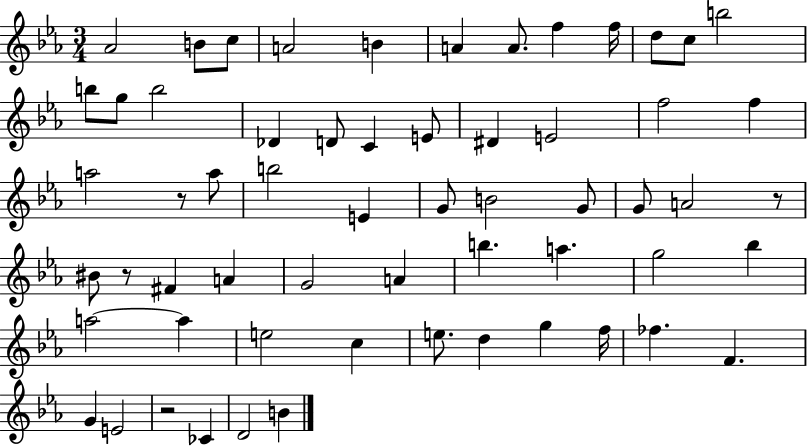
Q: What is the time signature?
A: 3/4